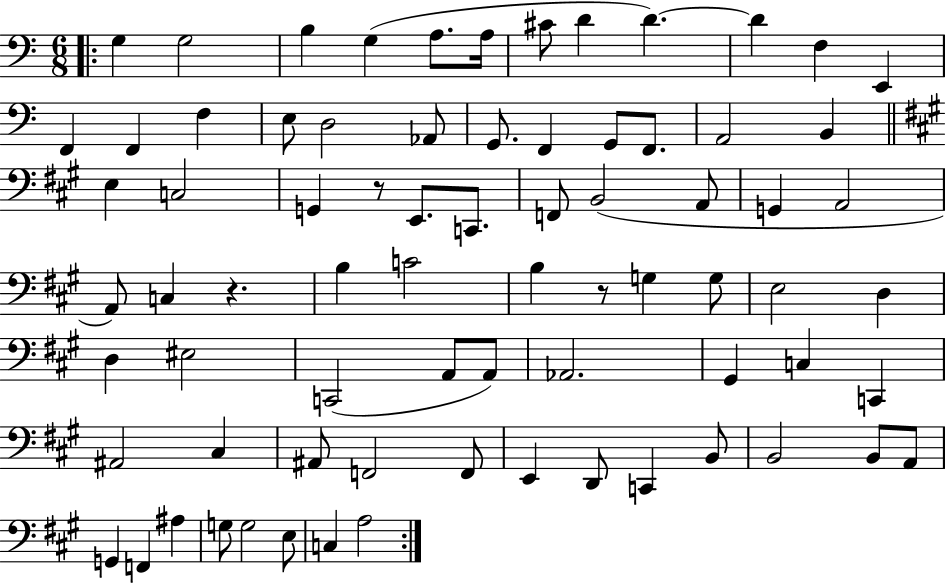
G3/q G3/h B3/q G3/q A3/e. A3/s C#4/e D4/q D4/q. D4/q F3/q E2/q F2/q F2/q F3/q E3/e D3/h Ab2/e G2/e. F2/q G2/e F2/e. A2/h B2/q E3/q C3/h G2/q R/e E2/e. C2/e. F2/e B2/h A2/e G2/q A2/h A2/e C3/q R/q. B3/q C4/h B3/q R/e G3/q G3/e E3/h D3/q D3/q E#3/h C2/h A2/e A2/e Ab2/h. G#2/q C3/q C2/q A#2/h C#3/q A#2/e F2/h F2/e E2/q D2/e C2/q B2/e B2/h B2/e A2/e G2/q F2/q A#3/q G3/e G3/h E3/e C3/q A3/h